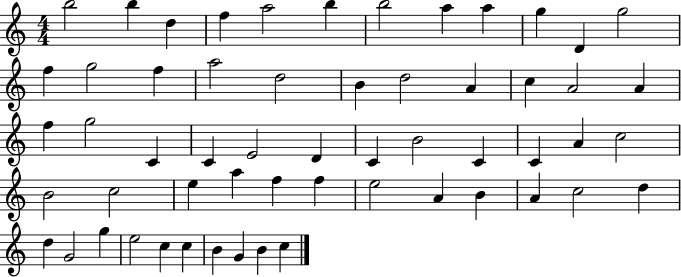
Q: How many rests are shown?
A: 0